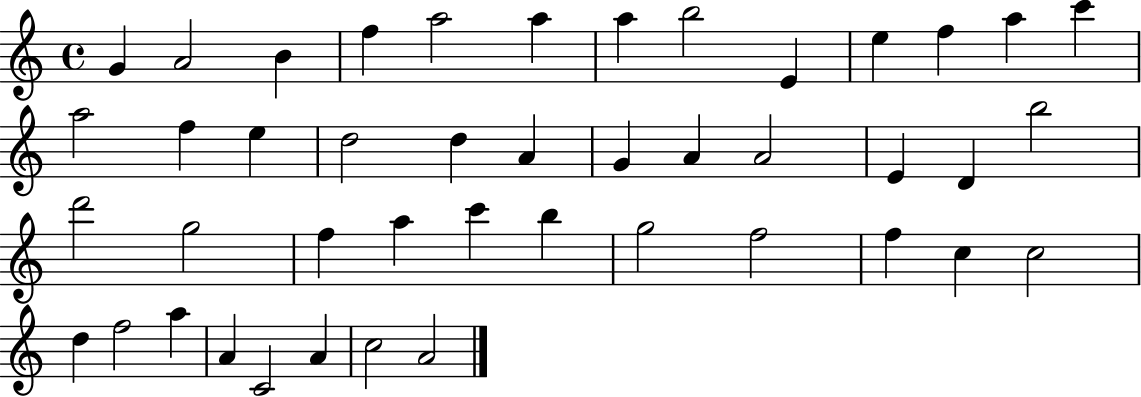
G4/q A4/h B4/q F5/q A5/h A5/q A5/q B5/h E4/q E5/q F5/q A5/q C6/q A5/h F5/q E5/q D5/h D5/q A4/q G4/q A4/q A4/h E4/q D4/q B5/h D6/h G5/h F5/q A5/q C6/q B5/q G5/h F5/h F5/q C5/q C5/h D5/q F5/h A5/q A4/q C4/h A4/q C5/h A4/h